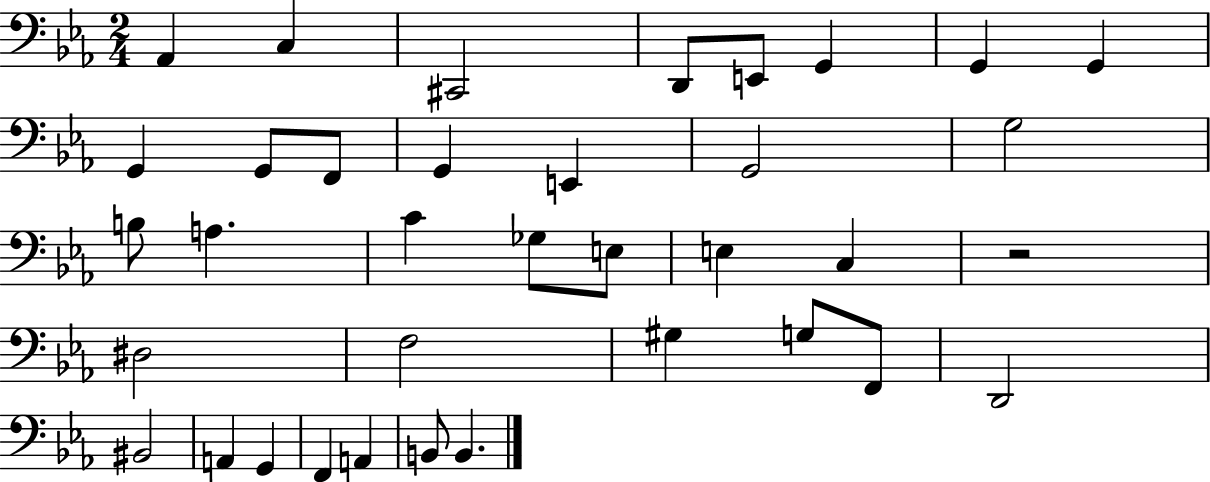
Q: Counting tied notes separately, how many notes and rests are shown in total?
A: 36